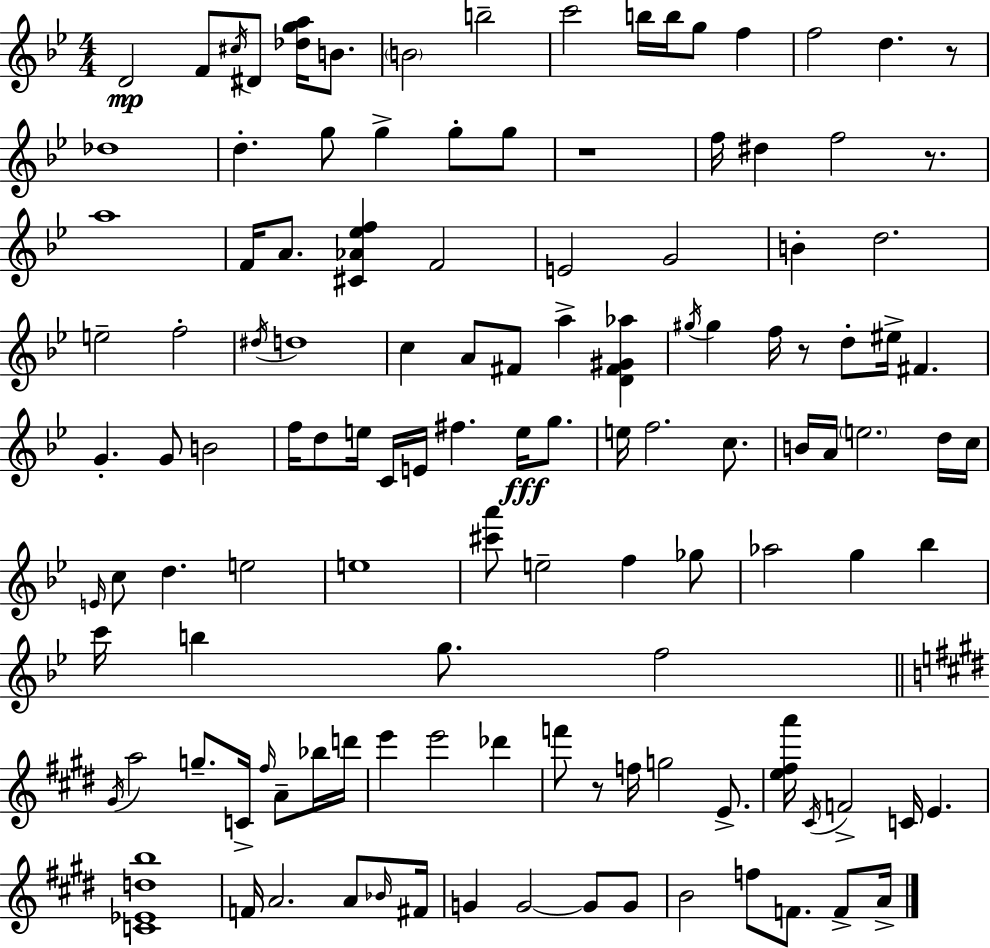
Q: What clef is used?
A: treble